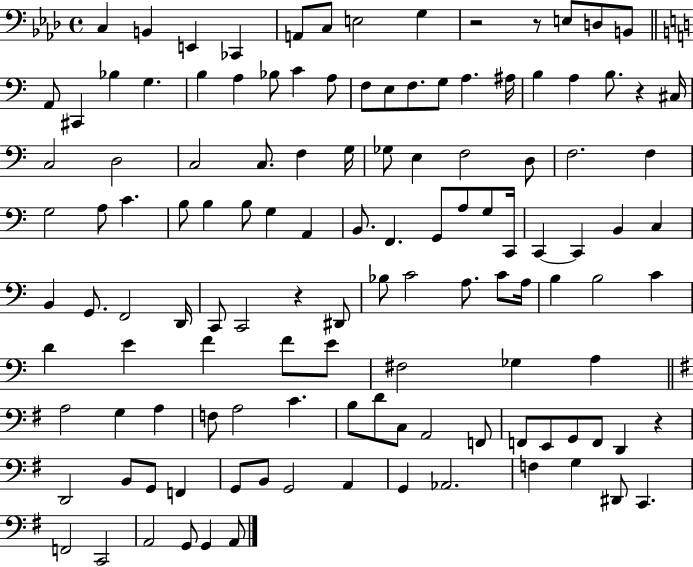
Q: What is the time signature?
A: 4/4